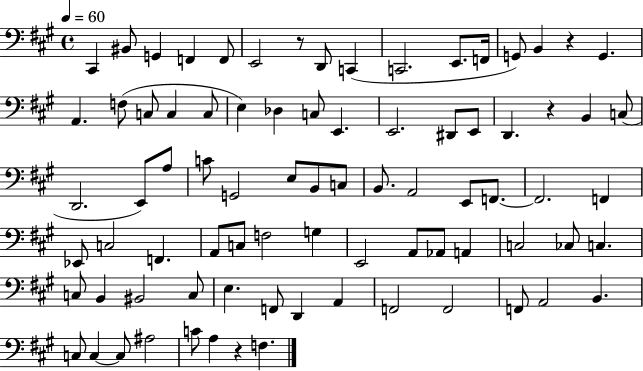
{
  \clef bass
  \time 4/4
  \defaultTimeSignature
  \key a \major
  \tempo 4 = 60
  cis,4 bis,8 g,4 f,4 f,8 | e,2 r8 d,8 c,4( | c,2. e,8. f,16 | g,8) b,4 r4 g,4. | \break a,4. f8( c8 c4 c8 | e4) des4 c8 e,4. | e,2. dis,8 e,8 | d,4. r4 b,4 c8( | \break d,2. e,8) a8 | c'8 g,2 e8 b,8 c8 | b,8. a,2 e,8 f,8.~ | f,2. f,4 | \break ees,8 c2 f,4. | a,8 c8 f2 g4 | e,2 a,8 aes,8 a,4 | c2 ces8 c4. | \break c8 b,4 bis,2 c8 | e4. f,8 d,4 a,4 | f,2 f,2 | f,8 a,2 b,4. | \break c8 c4~ c8 ais2 | c'8 a4 r4 f4. | \bar "|."
}